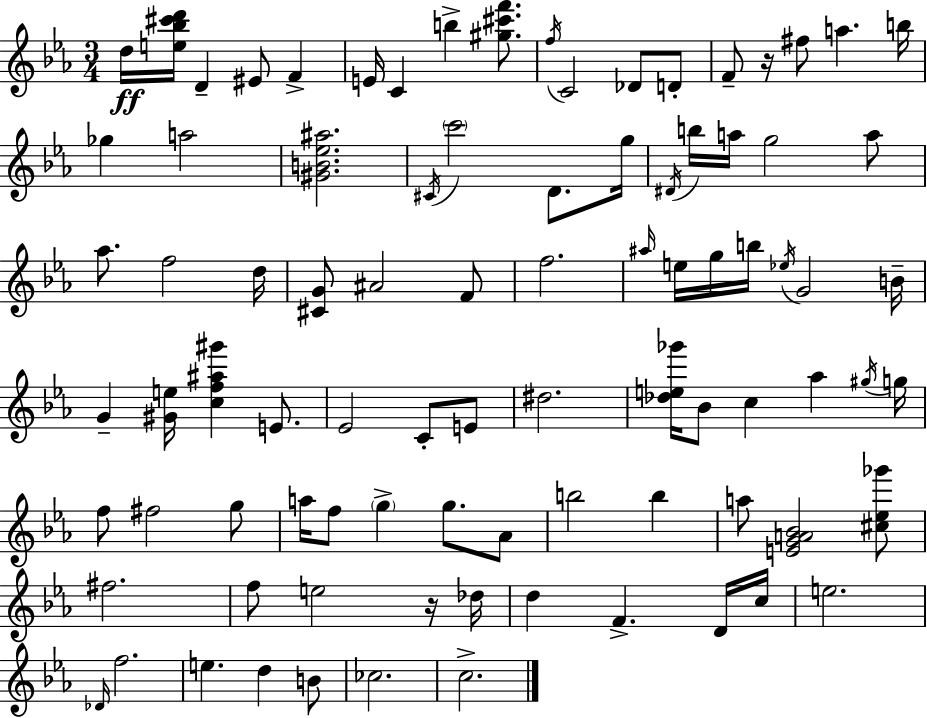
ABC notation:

X:1
T:
M:3/4
L:1/8
K:Cm
!ff!d/2 [=eb^c'd']/2 !tenuto!D2 ^E !accent!F2 | =E/2 C2 !accent!=b2 [^g^c'f']3/2 | {/f/2} C4 _D .=D | !tenuto!F z/2 ^f =a3 =b/2 |
_g2 =a4 | [^G=Be^a]6 | {/^C/2} =c'4 D3/2 g/2 | {/^D/2} =b/2 =a/2 g4 =a |
a3/2 f4 d/2 | [^CG] ^A4 F | f6 | {^a/2} =e/2 g/2 =b/2 {/_e/2} G4 !tenuto!=B/2 |
!tenuto!G2 [^G=e]/2 [cf^a^g']2 =E3/2 | E4 .C =E | ^d6 | [_d=e_g']/2 B c2 a2 {/^g/2} =g/2 |
f ^f4 g | =a/2 f !accent!g2 g3/2 _A | =b4 =b2 | =a [=EG=AB]4 [^c_e_g'] |
^f6 | f =e4 z/2 _d/2 | d2 !accent!F3 D/2 c/2 | =e6 |
{_D/2} f6 | =e3 d2 =B | _c6 | !accent!c6 |]